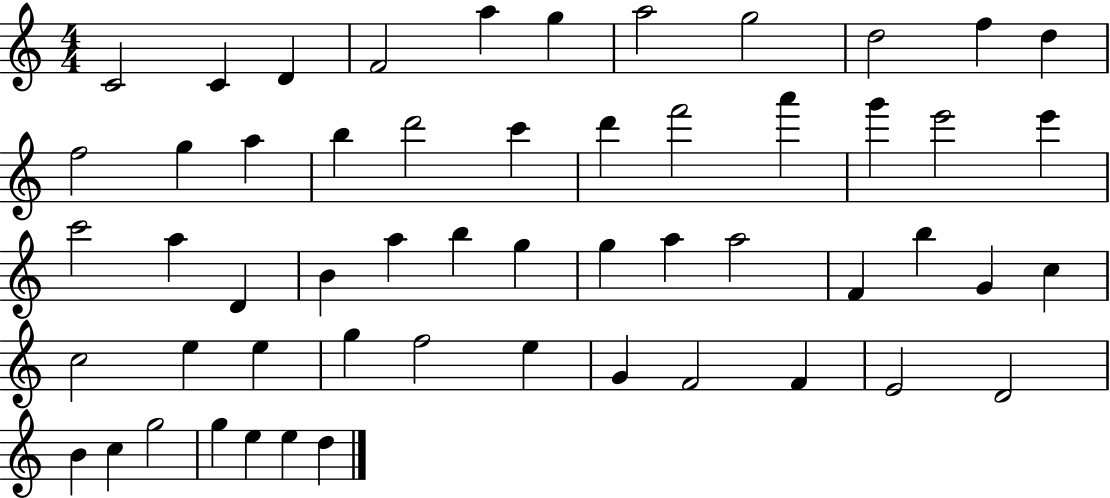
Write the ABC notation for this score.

X:1
T:
M:4/4
L:1/8
K:C
C4 C2 D2 | F4 a2 g2 | a4 g4 | d4 f2 d2 |
f4 g2 a2 | b2 d'4 c'2 | d'2 f'4 a'2 | g'2 e'4 e'2 |
c'4 a2 D2 | B2 a2 b2 g2 | g2 a2 a4 | F2 b2 G2 c2 |
c4 e2 e2 | g2 f4 e2 | G2 F4 F2 | E4 D4 |
B2 c2 g4 | g2 e2 e2 d2 |]